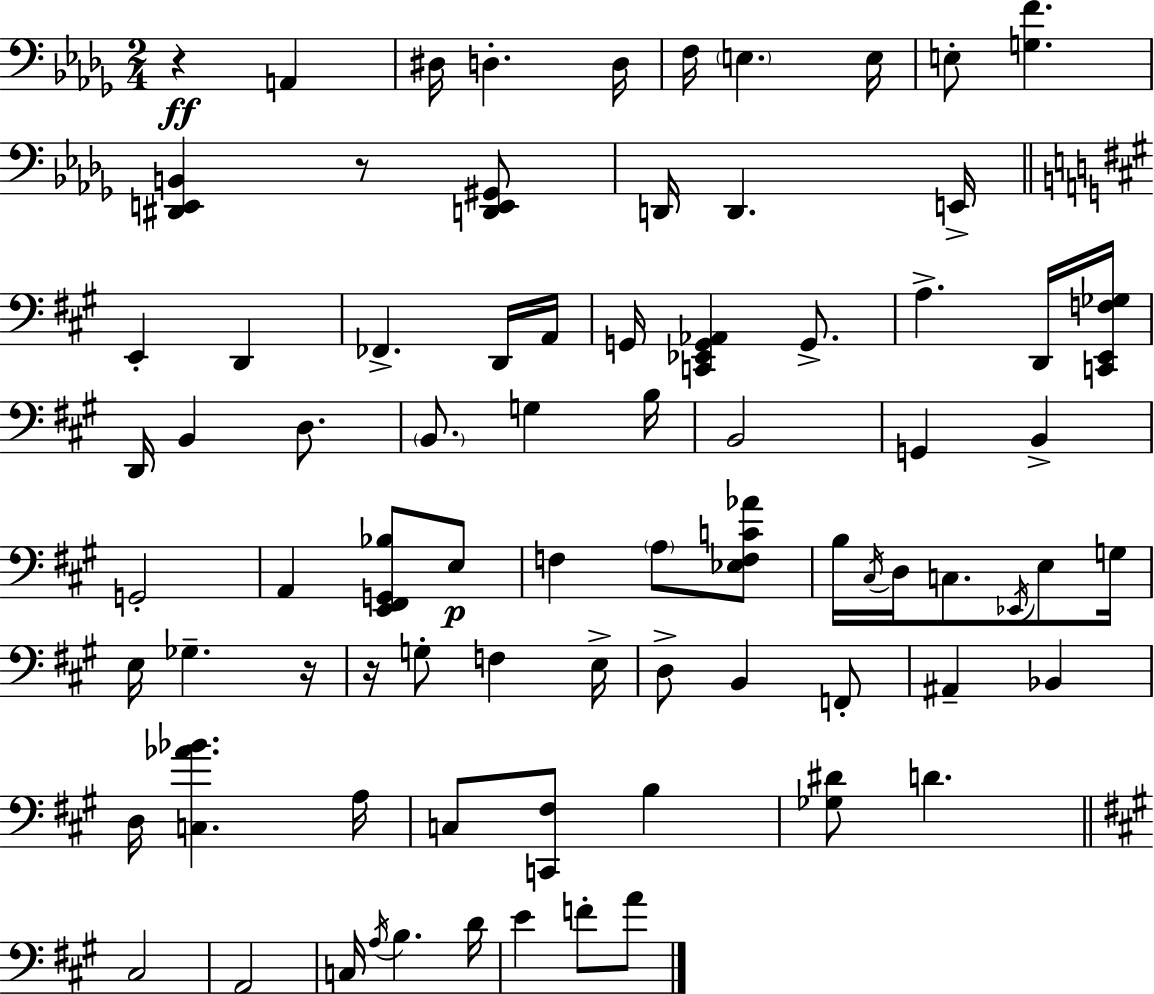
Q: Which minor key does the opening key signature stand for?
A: Bb minor